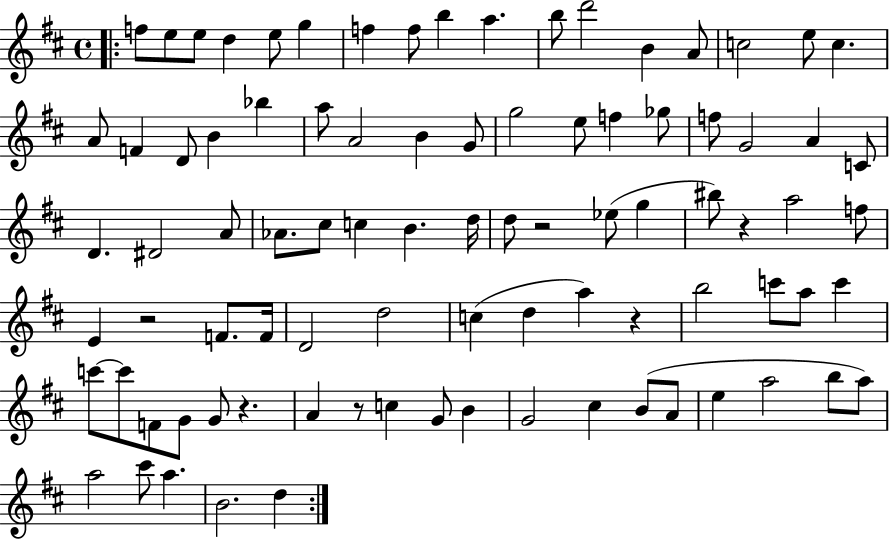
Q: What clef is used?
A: treble